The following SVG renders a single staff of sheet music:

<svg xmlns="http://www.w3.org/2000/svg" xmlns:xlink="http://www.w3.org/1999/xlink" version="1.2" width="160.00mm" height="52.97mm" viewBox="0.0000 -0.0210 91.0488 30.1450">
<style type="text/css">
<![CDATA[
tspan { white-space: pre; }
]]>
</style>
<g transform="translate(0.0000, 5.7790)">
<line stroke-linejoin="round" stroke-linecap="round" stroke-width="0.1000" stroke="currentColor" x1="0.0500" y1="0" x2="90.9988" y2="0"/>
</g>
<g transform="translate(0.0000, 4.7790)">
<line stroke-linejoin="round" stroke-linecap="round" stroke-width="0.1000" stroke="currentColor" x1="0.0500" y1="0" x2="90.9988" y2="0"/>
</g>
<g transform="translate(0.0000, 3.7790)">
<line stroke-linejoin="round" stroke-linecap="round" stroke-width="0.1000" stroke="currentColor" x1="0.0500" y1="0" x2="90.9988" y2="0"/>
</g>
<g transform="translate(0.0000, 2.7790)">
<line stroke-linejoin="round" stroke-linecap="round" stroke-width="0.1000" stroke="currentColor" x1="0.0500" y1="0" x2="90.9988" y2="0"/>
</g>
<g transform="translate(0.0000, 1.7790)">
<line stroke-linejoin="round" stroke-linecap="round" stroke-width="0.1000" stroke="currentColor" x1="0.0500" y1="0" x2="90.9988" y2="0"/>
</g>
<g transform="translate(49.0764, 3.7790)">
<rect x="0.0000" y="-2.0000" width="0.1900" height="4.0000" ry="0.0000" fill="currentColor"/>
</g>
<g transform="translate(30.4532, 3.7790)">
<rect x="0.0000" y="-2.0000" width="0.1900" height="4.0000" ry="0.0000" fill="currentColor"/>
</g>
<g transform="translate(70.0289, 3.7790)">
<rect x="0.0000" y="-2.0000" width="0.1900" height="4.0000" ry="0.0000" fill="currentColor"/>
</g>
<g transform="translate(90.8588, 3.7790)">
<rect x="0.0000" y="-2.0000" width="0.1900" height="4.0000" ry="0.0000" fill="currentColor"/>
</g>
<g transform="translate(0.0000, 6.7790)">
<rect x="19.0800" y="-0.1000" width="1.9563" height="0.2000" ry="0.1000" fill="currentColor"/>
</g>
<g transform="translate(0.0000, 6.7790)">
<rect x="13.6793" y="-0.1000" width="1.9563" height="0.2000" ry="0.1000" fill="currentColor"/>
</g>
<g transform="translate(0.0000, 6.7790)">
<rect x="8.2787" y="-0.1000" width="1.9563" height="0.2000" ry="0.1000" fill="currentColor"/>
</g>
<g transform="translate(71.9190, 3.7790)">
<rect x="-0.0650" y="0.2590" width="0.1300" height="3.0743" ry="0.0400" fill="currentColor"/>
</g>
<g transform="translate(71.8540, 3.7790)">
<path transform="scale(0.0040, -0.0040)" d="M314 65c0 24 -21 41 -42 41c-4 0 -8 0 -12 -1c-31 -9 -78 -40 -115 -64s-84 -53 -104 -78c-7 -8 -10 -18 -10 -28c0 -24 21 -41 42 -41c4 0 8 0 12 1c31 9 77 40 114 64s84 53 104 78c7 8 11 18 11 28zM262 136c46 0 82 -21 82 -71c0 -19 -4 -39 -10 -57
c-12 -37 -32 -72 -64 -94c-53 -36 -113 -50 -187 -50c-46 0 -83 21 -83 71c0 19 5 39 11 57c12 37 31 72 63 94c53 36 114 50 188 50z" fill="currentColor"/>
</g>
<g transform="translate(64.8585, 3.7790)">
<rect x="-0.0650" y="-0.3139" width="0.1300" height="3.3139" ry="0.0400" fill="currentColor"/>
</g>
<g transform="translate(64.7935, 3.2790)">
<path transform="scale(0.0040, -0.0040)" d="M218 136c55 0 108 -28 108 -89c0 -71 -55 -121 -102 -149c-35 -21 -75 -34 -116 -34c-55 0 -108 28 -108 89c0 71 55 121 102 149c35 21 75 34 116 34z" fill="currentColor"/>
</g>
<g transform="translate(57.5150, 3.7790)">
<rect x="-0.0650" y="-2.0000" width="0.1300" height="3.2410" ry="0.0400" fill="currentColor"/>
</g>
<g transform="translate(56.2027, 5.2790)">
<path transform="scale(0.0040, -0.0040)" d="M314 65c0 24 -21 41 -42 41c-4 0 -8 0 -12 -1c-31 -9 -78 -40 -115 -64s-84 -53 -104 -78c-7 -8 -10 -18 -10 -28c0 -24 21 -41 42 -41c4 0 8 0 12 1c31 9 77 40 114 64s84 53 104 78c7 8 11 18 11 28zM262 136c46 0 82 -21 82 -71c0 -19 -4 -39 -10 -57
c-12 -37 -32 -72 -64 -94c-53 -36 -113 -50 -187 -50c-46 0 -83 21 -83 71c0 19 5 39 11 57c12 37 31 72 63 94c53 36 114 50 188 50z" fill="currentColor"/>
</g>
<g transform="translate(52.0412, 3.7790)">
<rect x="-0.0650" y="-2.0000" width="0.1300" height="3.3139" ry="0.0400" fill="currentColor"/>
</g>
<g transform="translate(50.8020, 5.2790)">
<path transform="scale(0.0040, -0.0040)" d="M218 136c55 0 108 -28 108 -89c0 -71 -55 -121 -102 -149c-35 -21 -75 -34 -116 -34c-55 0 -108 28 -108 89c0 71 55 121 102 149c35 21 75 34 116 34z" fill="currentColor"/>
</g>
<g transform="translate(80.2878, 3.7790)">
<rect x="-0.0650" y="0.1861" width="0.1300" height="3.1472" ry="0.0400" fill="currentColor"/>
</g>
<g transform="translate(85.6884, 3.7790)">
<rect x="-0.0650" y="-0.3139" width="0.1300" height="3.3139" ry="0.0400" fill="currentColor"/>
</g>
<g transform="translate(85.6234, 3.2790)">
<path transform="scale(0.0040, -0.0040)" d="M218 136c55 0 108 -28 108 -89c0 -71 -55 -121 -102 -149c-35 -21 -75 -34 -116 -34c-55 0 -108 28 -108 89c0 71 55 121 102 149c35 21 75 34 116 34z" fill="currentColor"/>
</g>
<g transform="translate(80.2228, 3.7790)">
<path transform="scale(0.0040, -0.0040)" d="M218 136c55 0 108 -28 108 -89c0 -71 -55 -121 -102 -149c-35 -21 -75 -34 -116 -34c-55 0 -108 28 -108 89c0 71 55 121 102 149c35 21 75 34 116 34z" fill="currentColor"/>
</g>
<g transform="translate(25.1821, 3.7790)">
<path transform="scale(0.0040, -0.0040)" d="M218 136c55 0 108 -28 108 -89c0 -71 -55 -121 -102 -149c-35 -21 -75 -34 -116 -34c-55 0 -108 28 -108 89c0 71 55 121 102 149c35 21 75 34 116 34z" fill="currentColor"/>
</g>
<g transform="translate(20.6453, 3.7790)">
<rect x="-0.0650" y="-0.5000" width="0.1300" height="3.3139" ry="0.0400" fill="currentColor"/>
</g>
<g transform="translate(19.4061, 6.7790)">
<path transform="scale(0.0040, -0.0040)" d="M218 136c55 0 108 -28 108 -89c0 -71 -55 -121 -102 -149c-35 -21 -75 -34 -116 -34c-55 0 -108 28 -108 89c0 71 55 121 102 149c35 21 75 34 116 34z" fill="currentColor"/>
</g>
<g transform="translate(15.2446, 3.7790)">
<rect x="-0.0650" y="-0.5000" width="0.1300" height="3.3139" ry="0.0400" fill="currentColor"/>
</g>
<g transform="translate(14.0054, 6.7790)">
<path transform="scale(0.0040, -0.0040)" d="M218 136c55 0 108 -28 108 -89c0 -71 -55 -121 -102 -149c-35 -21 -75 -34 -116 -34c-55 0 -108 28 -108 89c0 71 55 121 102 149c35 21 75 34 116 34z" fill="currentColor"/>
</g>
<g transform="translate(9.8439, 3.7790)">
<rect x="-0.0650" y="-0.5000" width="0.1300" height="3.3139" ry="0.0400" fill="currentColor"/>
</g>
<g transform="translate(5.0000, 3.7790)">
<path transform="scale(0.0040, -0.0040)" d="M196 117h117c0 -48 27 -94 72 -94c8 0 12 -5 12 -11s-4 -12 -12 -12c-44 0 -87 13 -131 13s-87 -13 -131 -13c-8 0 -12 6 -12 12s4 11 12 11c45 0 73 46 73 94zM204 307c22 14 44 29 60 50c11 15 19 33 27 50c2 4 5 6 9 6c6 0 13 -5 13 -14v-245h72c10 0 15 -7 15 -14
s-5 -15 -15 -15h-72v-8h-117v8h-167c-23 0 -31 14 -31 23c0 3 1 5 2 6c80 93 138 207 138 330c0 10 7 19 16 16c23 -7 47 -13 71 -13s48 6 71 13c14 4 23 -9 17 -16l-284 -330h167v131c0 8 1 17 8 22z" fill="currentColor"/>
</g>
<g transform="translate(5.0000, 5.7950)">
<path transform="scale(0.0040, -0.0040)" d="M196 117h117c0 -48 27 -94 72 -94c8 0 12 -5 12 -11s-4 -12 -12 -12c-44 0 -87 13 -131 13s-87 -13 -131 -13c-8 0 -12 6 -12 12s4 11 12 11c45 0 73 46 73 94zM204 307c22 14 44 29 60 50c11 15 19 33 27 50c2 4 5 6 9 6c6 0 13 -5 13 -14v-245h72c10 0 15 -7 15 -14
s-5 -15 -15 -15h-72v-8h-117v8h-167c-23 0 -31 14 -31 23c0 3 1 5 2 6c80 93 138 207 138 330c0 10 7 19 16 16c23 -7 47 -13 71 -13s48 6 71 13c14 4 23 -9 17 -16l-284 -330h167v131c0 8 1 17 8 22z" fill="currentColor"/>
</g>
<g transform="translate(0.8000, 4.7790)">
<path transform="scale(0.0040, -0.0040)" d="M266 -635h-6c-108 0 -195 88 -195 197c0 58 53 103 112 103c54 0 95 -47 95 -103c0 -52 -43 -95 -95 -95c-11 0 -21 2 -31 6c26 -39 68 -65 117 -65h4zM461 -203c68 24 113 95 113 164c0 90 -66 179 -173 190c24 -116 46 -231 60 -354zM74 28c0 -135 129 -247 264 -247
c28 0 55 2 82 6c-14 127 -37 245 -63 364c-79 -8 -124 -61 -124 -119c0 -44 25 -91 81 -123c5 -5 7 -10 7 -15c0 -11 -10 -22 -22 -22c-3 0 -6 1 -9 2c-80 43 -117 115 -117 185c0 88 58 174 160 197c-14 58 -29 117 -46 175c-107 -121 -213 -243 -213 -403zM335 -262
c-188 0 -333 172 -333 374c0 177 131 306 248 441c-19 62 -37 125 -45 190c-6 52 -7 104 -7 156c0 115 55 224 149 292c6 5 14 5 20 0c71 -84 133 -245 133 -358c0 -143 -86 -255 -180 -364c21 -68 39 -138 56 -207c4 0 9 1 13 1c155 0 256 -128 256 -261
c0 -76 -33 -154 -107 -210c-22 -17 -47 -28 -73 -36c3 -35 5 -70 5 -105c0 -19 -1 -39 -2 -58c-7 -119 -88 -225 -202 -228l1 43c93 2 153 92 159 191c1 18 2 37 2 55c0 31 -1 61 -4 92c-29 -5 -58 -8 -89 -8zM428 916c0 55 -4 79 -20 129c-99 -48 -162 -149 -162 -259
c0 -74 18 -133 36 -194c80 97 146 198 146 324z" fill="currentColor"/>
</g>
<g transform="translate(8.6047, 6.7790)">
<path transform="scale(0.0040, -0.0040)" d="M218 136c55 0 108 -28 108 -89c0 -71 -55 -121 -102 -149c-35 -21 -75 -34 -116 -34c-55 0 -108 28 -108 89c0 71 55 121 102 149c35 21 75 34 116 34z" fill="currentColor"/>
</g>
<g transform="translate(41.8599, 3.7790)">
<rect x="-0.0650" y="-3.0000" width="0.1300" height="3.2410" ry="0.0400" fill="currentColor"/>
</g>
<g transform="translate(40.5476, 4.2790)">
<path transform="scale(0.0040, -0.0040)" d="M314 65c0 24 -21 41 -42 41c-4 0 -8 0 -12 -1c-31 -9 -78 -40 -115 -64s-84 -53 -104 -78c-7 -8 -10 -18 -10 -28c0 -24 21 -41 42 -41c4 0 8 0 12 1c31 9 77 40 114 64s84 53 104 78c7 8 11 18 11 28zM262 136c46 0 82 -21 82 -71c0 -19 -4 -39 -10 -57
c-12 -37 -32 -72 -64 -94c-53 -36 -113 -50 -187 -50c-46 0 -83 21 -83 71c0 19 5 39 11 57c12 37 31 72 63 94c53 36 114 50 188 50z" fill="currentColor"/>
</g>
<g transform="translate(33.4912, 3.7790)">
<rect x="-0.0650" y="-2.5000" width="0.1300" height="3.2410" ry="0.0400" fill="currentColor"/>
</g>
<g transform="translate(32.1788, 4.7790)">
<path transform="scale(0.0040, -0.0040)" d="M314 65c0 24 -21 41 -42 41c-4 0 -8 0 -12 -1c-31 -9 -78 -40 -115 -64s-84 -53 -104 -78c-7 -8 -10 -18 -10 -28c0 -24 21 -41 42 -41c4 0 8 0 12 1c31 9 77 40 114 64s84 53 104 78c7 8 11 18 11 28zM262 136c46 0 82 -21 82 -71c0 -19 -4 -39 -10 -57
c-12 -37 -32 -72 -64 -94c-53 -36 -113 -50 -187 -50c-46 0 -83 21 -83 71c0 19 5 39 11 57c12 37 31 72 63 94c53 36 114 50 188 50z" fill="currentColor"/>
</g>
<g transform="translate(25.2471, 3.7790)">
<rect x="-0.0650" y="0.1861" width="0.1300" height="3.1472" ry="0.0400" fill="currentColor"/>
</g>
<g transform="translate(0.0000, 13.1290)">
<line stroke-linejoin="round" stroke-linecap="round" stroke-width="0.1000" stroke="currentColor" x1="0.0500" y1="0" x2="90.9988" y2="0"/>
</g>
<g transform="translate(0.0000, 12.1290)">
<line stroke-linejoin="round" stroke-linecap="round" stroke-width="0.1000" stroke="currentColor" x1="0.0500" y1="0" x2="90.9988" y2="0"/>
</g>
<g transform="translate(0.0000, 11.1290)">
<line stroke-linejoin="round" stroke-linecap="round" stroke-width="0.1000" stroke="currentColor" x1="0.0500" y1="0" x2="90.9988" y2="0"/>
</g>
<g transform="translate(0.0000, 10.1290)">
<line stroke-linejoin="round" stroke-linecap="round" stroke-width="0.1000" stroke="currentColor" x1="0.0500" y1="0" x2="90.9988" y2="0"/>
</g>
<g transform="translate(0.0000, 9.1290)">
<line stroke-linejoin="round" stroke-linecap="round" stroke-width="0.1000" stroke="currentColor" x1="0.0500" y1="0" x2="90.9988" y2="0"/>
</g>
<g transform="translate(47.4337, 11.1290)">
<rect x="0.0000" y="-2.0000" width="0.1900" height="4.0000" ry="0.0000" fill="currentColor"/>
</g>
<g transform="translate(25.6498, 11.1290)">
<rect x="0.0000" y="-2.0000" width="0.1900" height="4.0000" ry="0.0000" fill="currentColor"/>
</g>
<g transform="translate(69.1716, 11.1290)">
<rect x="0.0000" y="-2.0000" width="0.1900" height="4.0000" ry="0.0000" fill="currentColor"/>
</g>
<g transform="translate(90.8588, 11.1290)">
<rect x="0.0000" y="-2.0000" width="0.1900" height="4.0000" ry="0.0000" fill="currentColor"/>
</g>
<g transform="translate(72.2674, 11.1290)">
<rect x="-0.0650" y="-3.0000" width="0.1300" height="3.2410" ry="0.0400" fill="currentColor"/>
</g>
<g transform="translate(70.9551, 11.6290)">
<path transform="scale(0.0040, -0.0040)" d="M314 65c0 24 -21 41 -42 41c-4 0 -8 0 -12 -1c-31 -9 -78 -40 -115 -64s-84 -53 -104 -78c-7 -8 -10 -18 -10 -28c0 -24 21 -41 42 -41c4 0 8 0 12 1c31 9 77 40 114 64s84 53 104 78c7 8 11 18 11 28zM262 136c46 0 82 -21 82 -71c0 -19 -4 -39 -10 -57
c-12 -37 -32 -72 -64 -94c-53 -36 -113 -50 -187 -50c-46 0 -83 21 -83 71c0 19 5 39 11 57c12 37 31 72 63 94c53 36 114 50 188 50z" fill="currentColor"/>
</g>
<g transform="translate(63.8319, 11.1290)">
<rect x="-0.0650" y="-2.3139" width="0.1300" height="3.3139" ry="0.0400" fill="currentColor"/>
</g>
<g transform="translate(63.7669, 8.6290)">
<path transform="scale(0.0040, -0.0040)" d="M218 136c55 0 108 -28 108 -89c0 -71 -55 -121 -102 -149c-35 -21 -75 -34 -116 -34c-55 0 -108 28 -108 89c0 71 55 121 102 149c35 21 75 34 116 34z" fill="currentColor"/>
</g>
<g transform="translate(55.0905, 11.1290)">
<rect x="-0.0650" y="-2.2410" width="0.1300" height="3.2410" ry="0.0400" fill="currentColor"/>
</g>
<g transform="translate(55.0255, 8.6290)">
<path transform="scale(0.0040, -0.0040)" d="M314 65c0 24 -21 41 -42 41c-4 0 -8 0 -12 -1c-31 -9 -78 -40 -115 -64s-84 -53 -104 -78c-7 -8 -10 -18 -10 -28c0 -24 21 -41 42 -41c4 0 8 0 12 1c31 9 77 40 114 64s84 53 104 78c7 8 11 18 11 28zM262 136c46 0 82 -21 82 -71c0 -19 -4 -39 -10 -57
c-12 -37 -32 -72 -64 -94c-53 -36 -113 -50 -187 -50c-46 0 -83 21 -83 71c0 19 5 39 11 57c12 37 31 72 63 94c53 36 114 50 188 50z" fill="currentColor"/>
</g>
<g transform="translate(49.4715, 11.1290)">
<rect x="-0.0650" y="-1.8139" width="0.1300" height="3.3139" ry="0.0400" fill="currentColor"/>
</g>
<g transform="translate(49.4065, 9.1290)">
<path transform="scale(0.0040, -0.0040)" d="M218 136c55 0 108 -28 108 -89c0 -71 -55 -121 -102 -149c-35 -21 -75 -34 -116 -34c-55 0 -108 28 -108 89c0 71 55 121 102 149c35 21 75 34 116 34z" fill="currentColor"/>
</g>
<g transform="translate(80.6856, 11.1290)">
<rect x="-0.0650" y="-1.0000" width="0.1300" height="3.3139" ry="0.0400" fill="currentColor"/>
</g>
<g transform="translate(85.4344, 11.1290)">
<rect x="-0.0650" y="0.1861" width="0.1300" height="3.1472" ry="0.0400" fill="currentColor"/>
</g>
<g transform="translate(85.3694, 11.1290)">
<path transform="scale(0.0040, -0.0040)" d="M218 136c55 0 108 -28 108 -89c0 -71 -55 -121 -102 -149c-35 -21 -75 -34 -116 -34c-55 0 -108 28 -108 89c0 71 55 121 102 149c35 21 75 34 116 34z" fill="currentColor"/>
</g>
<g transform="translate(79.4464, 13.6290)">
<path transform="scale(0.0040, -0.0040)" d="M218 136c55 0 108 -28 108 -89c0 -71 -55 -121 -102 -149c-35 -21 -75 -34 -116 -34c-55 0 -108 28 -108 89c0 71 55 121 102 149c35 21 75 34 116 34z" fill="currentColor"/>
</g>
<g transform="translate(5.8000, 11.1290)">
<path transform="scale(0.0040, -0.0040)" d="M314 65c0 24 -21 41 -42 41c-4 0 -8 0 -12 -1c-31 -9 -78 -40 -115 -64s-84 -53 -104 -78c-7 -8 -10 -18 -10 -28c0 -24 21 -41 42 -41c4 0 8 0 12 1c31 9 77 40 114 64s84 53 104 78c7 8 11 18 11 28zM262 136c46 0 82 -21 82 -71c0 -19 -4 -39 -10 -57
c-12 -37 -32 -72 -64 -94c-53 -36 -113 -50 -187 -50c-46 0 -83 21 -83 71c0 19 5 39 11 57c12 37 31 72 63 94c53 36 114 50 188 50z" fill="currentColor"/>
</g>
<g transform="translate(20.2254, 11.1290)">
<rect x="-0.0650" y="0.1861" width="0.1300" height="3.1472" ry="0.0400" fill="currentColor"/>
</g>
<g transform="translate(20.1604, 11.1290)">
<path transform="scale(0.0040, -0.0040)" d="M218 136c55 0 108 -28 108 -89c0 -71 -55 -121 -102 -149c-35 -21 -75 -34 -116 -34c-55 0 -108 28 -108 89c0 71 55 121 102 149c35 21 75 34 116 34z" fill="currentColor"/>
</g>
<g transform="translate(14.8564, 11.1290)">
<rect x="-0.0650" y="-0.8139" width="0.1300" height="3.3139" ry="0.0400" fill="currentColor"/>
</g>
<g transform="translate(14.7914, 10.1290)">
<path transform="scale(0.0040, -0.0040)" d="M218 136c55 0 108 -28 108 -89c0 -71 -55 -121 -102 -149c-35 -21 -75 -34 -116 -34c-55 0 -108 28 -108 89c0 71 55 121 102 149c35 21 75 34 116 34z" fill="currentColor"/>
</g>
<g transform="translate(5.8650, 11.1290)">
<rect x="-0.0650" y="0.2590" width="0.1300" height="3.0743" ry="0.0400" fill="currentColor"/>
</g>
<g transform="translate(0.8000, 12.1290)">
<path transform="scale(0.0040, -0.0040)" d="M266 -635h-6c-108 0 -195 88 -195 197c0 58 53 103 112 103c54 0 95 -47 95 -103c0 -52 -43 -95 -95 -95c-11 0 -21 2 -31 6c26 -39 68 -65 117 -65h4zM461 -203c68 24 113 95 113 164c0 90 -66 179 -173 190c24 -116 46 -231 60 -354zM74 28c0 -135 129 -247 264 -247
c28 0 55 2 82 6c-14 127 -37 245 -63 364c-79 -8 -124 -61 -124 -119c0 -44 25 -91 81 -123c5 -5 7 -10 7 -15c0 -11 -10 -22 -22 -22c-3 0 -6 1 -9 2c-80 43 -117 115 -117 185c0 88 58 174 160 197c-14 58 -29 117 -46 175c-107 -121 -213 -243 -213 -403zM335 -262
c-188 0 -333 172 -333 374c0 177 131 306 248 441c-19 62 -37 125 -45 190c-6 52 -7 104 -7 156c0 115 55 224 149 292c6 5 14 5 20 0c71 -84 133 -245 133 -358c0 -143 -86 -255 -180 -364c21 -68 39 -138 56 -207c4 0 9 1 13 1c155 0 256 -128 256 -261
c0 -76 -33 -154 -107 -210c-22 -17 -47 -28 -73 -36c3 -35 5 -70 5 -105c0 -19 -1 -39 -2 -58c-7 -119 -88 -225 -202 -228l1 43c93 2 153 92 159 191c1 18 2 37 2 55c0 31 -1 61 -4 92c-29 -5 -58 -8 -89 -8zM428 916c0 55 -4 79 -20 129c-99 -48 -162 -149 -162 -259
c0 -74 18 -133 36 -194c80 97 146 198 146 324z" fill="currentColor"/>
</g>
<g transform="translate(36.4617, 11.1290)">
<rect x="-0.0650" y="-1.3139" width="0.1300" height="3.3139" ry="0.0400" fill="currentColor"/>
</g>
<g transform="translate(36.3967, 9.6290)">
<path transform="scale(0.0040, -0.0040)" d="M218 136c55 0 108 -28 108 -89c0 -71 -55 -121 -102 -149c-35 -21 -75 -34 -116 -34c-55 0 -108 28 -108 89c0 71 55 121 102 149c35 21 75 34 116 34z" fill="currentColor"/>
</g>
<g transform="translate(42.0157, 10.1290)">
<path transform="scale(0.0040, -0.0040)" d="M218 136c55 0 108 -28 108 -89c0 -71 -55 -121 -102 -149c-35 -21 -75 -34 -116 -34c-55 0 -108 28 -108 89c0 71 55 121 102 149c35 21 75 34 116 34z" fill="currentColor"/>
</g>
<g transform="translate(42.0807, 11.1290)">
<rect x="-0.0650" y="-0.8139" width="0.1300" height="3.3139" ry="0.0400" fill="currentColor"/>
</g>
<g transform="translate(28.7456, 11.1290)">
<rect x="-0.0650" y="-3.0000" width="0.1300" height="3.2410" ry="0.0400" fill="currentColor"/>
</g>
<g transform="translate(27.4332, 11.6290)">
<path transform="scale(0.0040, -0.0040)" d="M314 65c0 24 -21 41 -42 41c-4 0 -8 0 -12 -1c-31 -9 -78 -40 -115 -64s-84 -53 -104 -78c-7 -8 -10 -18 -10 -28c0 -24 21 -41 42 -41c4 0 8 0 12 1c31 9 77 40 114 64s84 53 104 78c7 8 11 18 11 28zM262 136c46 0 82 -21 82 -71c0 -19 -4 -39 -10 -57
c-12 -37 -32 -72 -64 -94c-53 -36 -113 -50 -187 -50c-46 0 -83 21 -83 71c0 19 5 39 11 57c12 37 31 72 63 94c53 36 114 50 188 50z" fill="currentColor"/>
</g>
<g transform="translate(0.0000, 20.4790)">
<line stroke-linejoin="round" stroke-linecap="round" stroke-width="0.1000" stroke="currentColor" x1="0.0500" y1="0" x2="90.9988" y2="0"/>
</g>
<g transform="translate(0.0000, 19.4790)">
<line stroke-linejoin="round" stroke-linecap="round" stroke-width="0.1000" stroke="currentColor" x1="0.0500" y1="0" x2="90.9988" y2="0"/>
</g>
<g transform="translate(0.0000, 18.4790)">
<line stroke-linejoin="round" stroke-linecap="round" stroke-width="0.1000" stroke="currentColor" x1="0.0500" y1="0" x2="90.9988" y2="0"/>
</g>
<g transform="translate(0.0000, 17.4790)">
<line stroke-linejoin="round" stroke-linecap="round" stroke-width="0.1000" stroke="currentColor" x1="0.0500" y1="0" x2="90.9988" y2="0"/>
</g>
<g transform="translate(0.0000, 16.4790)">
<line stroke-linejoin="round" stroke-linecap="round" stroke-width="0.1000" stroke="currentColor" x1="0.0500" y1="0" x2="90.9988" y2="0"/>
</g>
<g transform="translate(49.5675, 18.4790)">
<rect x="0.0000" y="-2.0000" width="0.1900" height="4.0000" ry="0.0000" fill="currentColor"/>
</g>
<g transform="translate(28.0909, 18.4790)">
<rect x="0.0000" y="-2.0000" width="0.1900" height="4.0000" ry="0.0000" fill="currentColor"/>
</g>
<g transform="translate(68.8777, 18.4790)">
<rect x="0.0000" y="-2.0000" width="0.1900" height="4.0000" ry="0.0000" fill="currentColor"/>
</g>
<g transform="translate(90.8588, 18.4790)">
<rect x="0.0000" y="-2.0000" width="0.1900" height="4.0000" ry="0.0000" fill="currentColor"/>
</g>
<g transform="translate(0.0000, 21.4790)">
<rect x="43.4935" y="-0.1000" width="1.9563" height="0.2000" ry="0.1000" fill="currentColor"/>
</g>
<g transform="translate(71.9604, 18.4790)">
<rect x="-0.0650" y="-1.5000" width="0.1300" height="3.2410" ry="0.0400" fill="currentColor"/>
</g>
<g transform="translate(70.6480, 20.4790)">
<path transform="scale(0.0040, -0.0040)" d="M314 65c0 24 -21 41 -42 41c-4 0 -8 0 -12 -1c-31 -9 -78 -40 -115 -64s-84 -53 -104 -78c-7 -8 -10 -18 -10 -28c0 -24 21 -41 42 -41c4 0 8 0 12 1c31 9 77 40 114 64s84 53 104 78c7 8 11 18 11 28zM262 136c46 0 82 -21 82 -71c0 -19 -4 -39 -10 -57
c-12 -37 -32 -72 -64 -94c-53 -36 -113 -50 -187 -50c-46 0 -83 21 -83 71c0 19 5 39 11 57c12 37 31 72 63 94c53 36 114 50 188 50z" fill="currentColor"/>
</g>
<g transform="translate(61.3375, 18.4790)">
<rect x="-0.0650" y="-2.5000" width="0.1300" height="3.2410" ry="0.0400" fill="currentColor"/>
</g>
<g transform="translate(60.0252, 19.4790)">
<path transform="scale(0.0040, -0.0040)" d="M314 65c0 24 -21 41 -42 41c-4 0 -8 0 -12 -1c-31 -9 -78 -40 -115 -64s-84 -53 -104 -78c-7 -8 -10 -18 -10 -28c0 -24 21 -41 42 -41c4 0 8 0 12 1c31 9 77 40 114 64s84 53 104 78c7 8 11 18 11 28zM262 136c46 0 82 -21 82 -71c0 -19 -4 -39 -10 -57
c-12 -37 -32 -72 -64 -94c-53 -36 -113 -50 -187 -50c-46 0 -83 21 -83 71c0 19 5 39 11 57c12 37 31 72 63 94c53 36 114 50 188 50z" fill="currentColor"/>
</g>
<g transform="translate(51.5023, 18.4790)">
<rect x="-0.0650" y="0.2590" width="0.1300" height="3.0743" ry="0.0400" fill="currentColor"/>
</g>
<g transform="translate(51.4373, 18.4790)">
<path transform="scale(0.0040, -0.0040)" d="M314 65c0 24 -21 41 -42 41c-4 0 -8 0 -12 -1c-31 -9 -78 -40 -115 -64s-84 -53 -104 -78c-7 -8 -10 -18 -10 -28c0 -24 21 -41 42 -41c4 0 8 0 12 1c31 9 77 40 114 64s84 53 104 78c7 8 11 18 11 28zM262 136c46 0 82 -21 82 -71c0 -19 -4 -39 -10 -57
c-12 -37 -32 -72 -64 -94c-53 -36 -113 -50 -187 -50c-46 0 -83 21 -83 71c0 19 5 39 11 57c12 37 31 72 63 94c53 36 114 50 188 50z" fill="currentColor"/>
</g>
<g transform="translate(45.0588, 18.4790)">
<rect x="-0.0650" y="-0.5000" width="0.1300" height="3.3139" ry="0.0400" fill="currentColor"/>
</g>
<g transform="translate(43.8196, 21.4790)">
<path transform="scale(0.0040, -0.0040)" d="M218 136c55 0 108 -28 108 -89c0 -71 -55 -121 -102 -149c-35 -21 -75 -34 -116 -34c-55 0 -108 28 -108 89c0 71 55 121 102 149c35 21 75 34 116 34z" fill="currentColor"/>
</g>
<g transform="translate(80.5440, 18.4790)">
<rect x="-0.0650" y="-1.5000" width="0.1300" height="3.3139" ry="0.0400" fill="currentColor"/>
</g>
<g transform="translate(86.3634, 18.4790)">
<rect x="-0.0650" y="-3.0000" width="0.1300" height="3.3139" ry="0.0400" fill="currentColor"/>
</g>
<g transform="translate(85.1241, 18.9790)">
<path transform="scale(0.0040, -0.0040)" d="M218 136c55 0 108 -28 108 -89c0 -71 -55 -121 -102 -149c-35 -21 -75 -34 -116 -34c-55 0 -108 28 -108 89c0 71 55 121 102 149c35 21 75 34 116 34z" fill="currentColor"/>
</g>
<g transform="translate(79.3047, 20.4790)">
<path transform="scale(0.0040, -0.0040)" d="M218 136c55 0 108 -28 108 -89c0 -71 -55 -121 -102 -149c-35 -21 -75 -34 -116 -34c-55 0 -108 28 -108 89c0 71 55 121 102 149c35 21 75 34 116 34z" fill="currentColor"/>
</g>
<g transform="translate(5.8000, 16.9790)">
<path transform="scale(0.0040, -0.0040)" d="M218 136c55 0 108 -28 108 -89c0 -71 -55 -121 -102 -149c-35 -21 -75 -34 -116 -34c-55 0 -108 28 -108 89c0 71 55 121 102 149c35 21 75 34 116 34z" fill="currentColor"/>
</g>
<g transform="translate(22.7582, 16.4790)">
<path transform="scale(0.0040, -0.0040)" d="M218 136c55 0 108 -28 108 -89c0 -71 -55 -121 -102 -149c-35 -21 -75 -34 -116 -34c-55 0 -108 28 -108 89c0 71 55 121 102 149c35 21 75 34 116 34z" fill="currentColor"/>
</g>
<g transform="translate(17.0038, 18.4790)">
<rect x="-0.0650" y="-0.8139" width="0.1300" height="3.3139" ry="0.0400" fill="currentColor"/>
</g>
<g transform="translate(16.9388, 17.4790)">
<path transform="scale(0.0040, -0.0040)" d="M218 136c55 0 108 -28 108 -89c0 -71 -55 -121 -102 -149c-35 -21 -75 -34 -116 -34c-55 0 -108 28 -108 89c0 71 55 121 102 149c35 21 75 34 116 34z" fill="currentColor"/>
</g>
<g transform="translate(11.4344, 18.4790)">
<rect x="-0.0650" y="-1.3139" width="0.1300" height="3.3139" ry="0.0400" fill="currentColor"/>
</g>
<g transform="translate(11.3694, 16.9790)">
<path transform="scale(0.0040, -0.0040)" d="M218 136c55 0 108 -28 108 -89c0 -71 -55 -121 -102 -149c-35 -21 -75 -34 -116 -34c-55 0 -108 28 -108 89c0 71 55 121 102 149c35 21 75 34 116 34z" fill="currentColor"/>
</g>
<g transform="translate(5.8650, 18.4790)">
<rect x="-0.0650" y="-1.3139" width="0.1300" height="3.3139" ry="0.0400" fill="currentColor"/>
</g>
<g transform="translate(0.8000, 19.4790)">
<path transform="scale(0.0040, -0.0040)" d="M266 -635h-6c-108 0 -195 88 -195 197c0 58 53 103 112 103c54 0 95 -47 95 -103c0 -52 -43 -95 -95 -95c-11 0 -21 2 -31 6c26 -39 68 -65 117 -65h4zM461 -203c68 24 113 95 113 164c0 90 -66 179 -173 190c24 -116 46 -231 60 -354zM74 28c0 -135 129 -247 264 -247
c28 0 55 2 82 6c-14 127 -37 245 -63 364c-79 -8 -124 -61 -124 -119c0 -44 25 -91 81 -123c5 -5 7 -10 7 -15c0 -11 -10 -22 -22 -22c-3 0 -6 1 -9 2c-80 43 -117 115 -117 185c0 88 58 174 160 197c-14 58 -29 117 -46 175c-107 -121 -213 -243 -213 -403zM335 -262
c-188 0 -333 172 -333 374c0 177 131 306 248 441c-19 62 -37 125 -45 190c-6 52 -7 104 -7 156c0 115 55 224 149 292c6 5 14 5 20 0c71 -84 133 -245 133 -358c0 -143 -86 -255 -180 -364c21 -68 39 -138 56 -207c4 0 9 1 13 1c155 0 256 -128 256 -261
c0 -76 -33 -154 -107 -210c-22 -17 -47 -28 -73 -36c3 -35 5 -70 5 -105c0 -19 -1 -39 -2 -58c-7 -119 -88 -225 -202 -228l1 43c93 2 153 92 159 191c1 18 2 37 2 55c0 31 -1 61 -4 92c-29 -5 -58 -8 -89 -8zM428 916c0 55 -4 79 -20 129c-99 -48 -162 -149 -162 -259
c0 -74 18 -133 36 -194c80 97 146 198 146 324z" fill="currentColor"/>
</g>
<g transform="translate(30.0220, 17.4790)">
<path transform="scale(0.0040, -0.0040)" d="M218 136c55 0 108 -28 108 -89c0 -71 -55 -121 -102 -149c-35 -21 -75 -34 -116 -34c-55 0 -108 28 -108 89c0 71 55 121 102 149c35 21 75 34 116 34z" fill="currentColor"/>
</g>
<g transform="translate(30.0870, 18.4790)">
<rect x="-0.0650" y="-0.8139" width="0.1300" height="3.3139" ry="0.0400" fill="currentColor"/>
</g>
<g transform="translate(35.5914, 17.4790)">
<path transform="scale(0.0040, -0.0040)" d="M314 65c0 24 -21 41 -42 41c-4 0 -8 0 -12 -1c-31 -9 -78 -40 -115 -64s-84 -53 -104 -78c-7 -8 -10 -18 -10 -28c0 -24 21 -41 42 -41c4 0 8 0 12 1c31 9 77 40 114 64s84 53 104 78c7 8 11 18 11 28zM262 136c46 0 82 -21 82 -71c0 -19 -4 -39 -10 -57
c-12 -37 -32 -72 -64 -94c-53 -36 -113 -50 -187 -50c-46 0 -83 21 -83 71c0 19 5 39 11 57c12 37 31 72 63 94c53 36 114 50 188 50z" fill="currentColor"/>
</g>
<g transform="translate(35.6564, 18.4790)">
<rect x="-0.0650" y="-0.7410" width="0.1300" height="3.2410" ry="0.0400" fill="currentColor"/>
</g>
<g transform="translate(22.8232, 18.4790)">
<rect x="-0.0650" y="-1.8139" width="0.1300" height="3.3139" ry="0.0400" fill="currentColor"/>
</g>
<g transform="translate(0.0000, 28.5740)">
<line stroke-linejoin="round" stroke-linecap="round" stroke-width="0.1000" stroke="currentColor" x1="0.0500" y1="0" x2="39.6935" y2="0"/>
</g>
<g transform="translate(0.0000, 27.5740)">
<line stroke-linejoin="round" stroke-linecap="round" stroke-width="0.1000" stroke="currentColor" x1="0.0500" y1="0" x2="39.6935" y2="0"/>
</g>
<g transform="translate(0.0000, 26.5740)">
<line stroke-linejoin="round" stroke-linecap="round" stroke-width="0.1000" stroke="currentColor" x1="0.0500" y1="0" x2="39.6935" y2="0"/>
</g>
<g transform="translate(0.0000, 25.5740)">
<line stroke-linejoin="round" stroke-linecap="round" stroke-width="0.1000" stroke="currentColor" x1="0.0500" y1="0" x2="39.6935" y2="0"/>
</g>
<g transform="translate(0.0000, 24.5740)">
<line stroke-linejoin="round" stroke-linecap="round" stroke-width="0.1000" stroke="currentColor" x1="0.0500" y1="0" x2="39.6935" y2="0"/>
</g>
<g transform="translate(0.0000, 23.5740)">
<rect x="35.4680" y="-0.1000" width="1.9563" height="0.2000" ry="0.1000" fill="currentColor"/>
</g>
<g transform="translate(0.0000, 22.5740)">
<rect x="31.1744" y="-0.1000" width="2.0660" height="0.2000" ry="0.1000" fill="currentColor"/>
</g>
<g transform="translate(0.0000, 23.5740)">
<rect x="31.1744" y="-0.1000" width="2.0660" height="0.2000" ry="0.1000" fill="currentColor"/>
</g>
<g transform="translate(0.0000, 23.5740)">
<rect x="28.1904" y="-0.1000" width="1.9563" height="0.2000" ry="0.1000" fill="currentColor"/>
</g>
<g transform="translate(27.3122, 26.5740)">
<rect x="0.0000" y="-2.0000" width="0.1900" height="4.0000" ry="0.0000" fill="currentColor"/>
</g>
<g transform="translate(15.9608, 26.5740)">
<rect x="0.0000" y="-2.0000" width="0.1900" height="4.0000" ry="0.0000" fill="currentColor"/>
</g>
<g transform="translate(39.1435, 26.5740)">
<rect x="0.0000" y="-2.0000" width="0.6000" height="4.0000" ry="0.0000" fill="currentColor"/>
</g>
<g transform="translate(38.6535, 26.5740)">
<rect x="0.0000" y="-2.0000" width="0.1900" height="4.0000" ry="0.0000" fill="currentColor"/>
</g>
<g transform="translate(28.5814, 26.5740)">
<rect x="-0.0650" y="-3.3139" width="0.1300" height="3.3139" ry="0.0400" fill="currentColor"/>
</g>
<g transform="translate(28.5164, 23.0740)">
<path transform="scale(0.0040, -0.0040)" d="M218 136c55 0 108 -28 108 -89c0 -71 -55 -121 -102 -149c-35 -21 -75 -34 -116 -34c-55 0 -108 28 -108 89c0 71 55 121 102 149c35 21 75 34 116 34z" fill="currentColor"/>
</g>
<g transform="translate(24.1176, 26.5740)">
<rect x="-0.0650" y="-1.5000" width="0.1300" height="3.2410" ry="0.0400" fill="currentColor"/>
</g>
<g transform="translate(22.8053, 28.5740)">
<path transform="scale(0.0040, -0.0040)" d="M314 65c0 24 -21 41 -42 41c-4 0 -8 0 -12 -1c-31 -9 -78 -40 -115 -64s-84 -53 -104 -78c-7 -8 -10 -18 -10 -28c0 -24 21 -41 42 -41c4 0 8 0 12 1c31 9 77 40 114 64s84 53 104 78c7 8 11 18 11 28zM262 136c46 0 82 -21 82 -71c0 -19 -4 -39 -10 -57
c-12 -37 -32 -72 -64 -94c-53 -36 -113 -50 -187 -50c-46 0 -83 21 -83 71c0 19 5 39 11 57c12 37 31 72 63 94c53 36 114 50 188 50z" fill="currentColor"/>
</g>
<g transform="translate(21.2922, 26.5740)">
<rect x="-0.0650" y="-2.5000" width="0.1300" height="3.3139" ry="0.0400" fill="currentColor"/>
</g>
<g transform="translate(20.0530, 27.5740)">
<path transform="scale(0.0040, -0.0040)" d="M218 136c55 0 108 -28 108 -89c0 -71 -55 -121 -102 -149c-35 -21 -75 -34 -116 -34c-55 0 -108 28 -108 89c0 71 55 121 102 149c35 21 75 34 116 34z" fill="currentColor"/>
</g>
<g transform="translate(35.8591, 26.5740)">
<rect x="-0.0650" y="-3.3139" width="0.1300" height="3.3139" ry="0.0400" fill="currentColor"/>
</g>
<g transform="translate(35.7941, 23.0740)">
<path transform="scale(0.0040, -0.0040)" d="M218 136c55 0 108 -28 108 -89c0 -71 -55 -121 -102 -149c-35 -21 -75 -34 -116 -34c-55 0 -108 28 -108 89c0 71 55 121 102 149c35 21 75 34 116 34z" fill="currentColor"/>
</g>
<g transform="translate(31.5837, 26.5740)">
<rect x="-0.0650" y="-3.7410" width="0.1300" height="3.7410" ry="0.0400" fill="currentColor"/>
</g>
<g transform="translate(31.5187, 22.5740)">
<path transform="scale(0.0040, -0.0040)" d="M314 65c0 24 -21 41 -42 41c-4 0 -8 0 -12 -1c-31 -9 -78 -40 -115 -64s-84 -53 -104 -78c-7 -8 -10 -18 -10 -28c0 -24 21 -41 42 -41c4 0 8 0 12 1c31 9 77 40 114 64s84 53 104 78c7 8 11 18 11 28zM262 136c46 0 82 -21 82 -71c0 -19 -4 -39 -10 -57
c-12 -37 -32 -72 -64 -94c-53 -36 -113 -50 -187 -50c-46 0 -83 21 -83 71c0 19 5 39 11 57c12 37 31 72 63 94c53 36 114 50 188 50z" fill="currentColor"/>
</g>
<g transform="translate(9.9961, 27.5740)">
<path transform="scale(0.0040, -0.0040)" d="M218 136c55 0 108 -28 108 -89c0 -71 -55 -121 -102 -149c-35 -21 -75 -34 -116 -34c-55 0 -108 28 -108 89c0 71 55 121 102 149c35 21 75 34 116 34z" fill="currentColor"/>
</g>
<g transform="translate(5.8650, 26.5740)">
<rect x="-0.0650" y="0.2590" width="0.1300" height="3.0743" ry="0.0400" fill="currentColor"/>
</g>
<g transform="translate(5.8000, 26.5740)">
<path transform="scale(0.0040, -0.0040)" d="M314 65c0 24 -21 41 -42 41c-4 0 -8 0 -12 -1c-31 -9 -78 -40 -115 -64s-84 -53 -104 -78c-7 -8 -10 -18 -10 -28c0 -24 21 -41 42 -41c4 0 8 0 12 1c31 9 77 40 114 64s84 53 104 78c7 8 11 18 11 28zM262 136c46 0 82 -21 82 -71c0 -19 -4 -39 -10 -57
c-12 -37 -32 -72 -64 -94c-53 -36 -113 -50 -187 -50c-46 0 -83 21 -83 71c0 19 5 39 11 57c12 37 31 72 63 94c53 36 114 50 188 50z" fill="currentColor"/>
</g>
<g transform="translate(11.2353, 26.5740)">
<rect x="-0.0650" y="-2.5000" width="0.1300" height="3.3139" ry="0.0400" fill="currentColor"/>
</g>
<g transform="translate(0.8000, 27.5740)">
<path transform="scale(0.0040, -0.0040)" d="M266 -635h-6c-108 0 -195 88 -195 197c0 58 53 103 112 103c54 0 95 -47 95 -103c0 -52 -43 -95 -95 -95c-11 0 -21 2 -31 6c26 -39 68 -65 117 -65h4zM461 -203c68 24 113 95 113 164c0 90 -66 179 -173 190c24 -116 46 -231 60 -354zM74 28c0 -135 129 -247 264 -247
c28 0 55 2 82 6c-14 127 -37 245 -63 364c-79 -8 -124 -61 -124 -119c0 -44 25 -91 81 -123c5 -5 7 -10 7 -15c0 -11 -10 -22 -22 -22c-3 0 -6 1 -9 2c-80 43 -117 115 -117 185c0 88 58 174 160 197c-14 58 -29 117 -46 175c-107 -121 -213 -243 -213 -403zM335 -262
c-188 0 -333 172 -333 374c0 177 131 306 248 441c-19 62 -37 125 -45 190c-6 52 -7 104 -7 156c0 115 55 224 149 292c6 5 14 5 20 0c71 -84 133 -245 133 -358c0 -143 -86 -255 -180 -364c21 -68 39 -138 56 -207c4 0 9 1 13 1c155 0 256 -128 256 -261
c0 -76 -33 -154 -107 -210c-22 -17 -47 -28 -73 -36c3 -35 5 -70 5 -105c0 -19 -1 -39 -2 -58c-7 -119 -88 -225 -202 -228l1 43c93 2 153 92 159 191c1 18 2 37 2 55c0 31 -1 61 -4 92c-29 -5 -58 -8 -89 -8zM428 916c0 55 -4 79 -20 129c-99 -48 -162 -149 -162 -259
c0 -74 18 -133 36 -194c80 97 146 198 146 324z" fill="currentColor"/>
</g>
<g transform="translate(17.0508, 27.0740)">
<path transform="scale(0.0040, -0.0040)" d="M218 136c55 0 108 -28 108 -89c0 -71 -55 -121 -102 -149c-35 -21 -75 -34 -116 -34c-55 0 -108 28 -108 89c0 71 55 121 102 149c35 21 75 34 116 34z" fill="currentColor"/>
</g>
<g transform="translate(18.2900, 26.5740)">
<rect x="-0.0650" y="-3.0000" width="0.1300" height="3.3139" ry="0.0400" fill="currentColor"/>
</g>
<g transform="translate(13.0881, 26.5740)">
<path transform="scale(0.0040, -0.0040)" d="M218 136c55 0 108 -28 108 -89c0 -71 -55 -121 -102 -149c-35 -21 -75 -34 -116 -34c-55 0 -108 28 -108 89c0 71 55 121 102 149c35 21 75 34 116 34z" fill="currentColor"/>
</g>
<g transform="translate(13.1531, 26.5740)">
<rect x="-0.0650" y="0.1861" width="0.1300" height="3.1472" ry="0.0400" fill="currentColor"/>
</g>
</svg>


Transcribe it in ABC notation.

X:1
T:
M:4/4
L:1/8
K:C
C2 C2 C2 B2 | G4 A4 | F2 F4 c2 | B4 B2 c2 |
B4 d2 B2 | A4 e2 d2 | f2 g4 g2 | A4 D2 B2 |
e2 e2 d2 f2 | d2 d4 C2 | B4 G4 | E4 E2 A2 |
B4 G2 B2 | A2 G2 E4 | b2 c'4 b2 |]